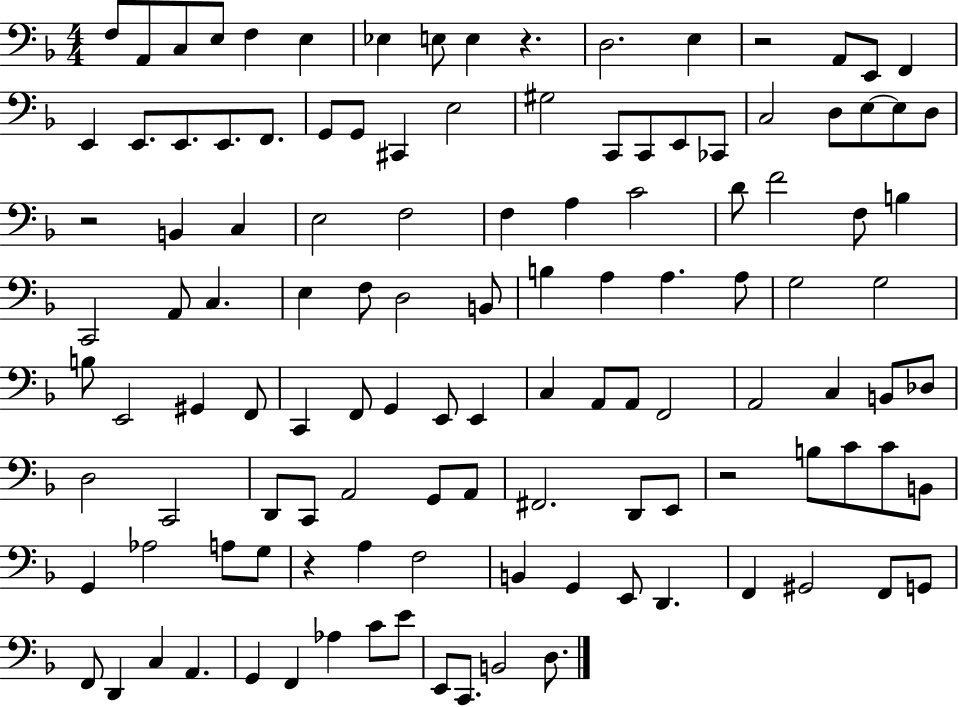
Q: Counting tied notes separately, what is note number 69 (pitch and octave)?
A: A2